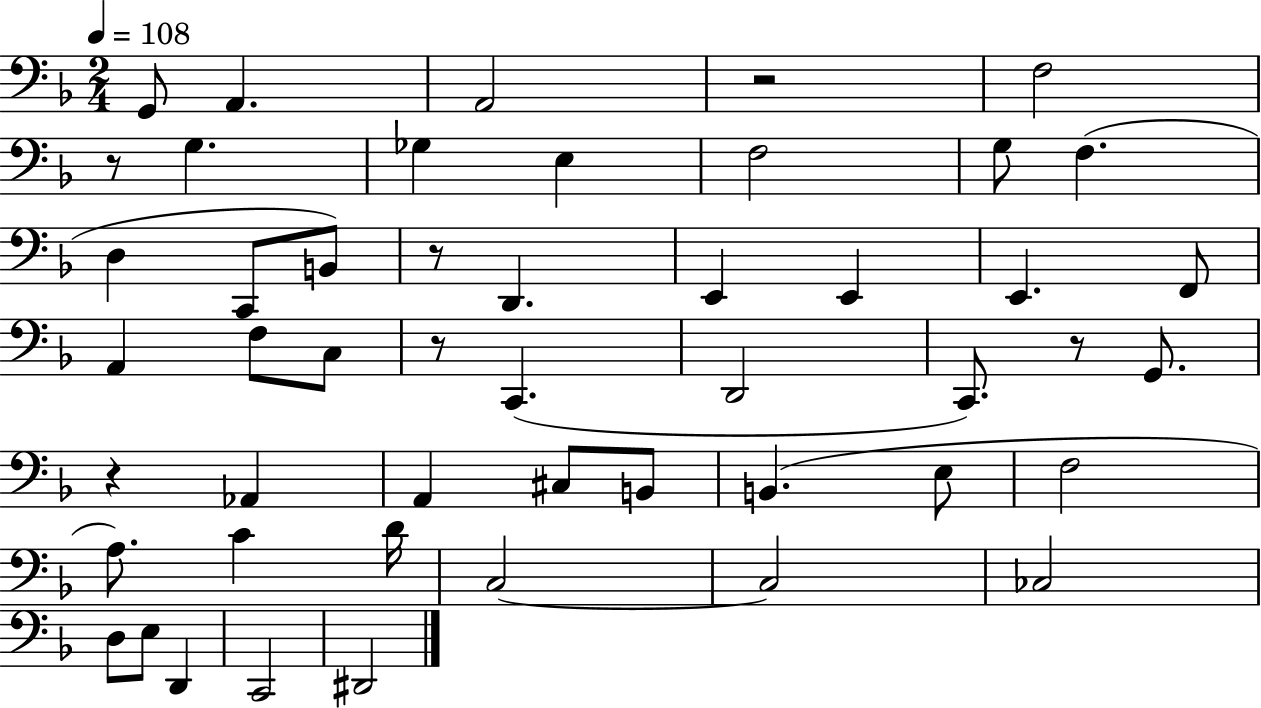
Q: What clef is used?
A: bass